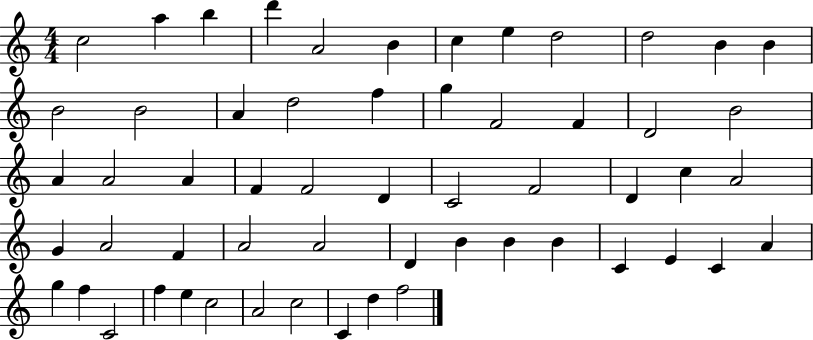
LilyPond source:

{
  \clef treble
  \numericTimeSignature
  \time 4/4
  \key c \major
  c''2 a''4 b''4 | d'''4 a'2 b'4 | c''4 e''4 d''2 | d''2 b'4 b'4 | \break b'2 b'2 | a'4 d''2 f''4 | g''4 f'2 f'4 | d'2 b'2 | \break a'4 a'2 a'4 | f'4 f'2 d'4 | c'2 f'2 | d'4 c''4 a'2 | \break g'4 a'2 f'4 | a'2 a'2 | d'4 b'4 b'4 b'4 | c'4 e'4 c'4 a'4 | \break g''4 f''4 c'2 | f''4 e''4 c''2 | a'2 c''2 | c'4 d''4 f''2 | \break \bar "|."
}